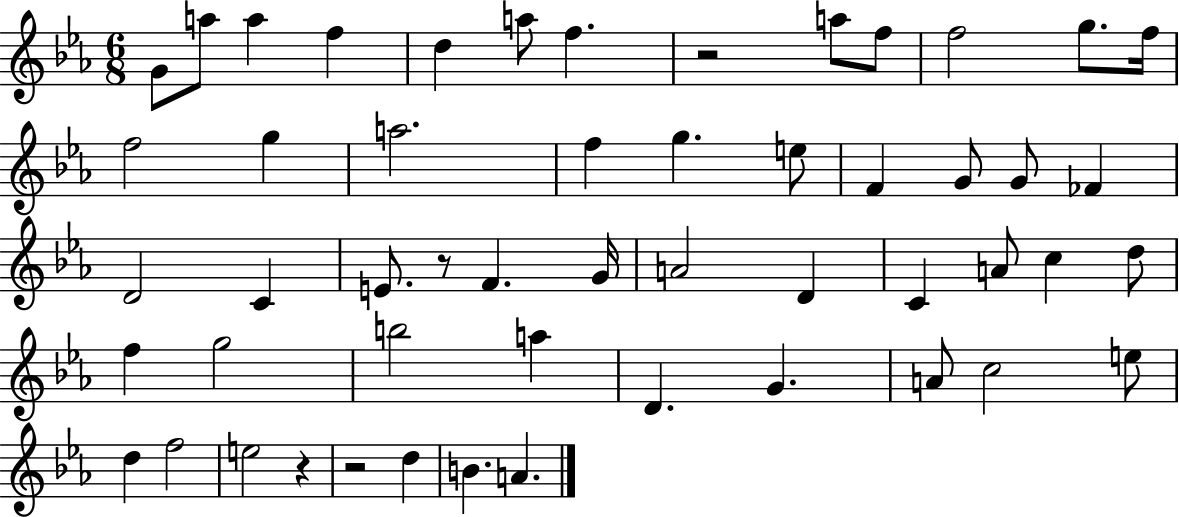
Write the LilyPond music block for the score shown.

{
  \clef treble
  \numericTimeSignature
  \time 6/8
  \key ees \major
  g'8 a''8 a''4 f''4 | d''4 a''8 f''4. | r2 a''8 f''8 | f''2 g''8. f''16 | \break f''2 g''4 | a''2. | f''4 g''4. e''8 | f'4 g'8 g'8 fes'4 | \break d'2 c'4 | e'8. r8 f'4. g'16 | a'2 d'4 | c'4 a'8 c''4 d''8 | \break f''4 g''2 | b''2 a''4 | d'4. g'4. | a'8 c''2 e''8 | \break d''4 f''2 | e''2 r4 | r2 d''4 | b'4. a'4. | \break \bar "|."
}